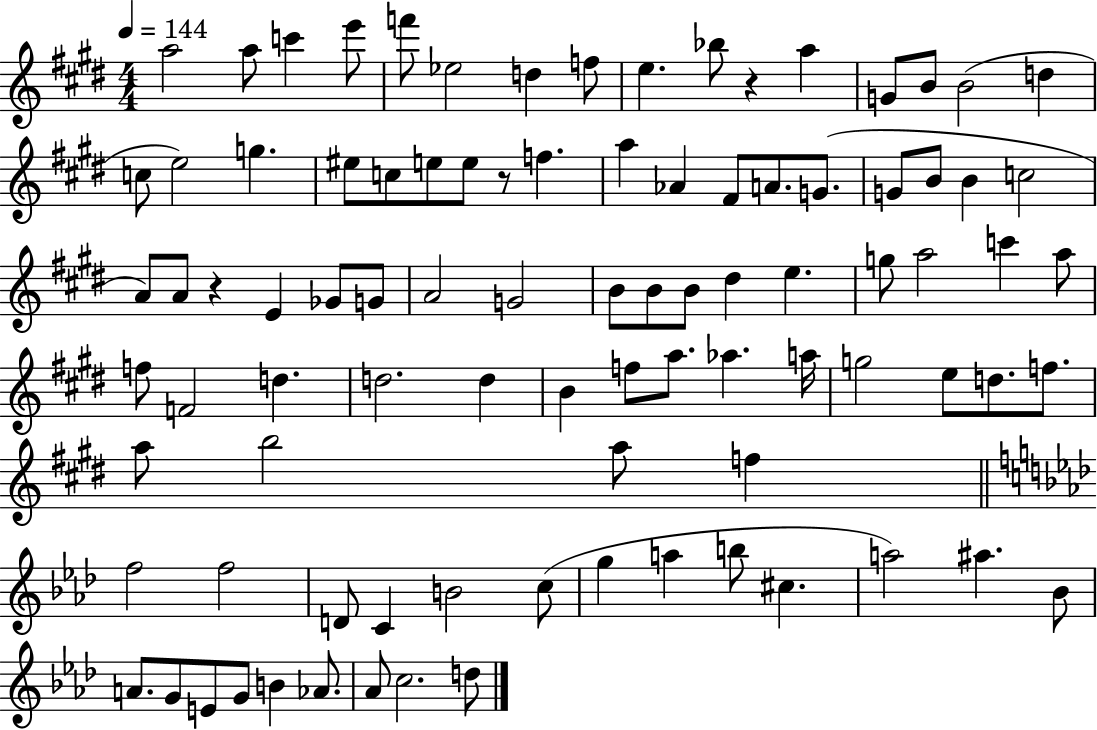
X:1
T:
M:4/4
L:1/8
Q:1/4=144
K:E
a4 a =c'2 e' | =f' _e4 =d2 =f | e3 _b z2 a2 | =G B (B4 =d2 |
=c e4) =g3 | ^e =c =e =e z =f3 | a2 _A2 F =A3/2 (=G3/2 | =G B B2 =c4 |
A) A z2 E2 _G =G | A4 =G4 | B B B d2 e3 | =g a4 =c'2 a |
=f =F4 =d3 | =d6 =d2 | B2 =f a3/2 _a3 =a/2 | =g4 e =d3/2 =f3/2 |
a b4 a =f2 ||
K:Fm
f4 f4 | =D C2 =B4 (c | g2 =a2 =b ^c3 | =a4) ^a3 B |
=A3/2 G =E G =B2 _A3/2 | A c6 =d |]